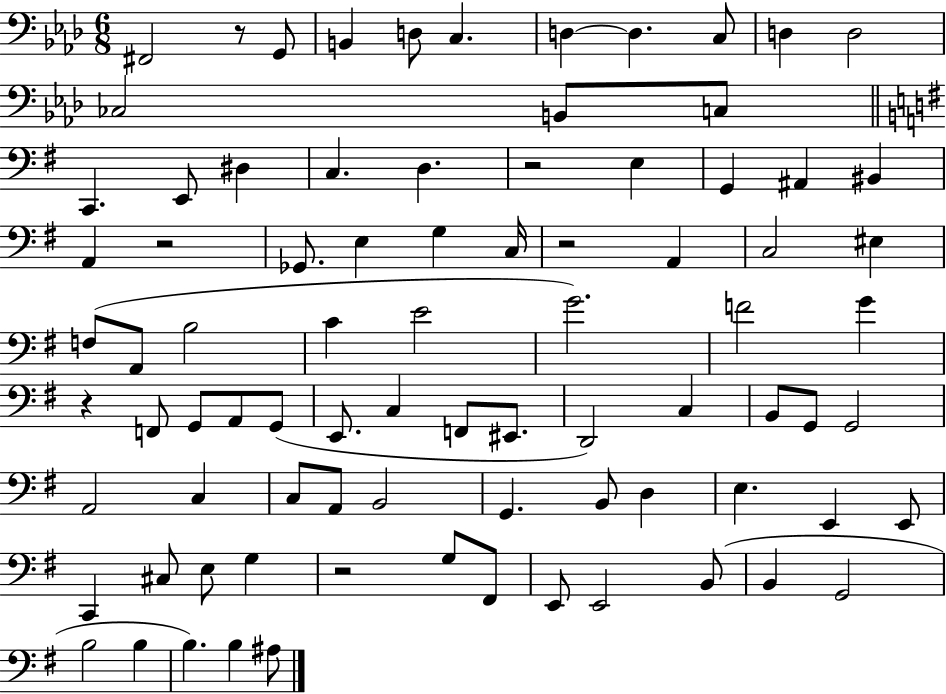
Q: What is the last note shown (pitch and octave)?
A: A#3